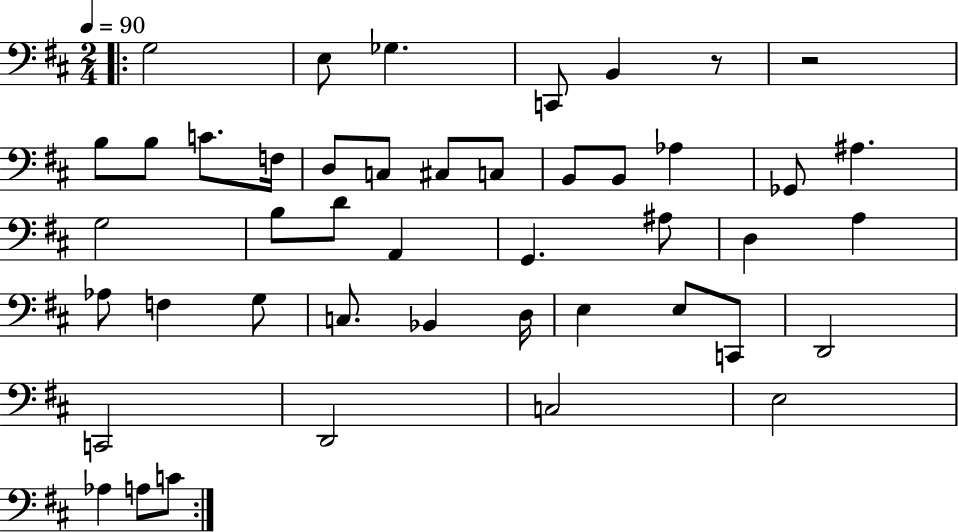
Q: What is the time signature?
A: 2/4